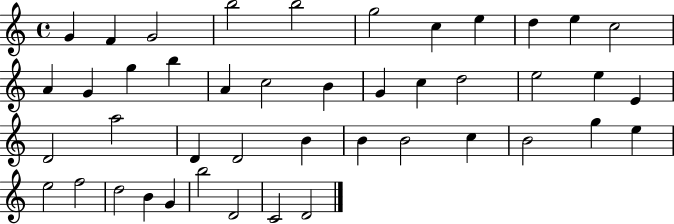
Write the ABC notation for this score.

X:1
T:
M:C
L:1/8
K:C
G2 F2 G4 | b4 b4 | g4 c2 e2 | d2 e2 c4 |
A2 G2 g2 b2 | A2 c4 B2 | G2 c2 d4 | e4 e2 E2 |
D4 a4 | D2 D4 B2 | B2 B4 c2 | B4 g2 e2 |
e4 f4 | d4 B2 G2 | b4 D4 | C4 D4 |]